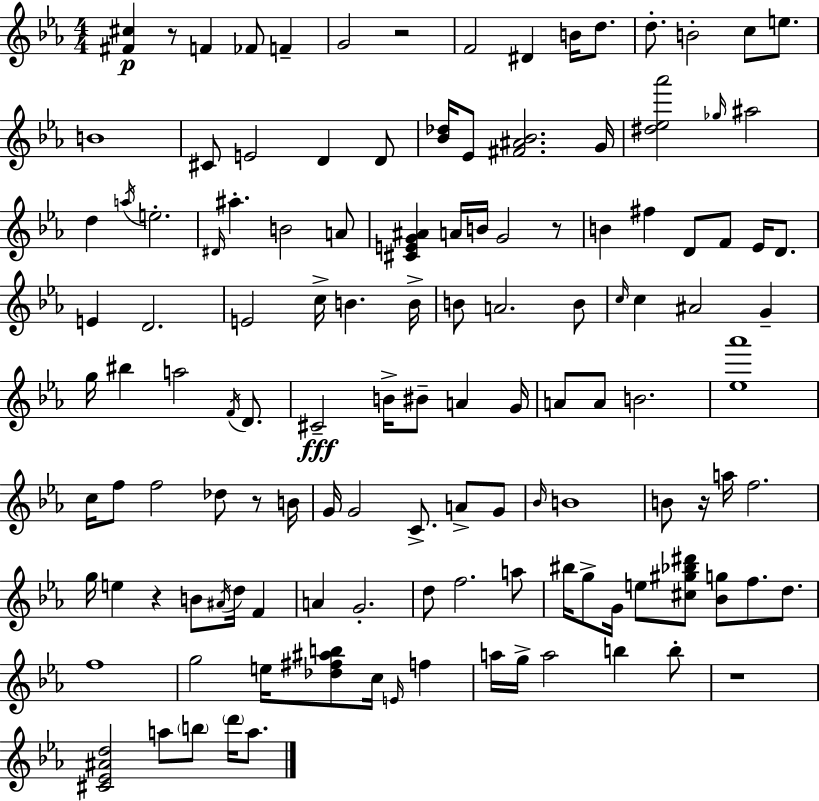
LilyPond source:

{
  \clef treble
  \numericTimeSignature
  \time 4/4
  \key ees \major
  <fis' cis''>4\p r8 f'4 fes'8 f'4-- | g'2 r2 | f'2 dis'4 b'16 d''8. | d''8.-. b'2-. c''8 e''8. | \break b'1 | cis'8 e'2 d'4 d'8 | <bes' des''>16 ees'8 <fis' ais' bes'>2. g'16 | <dis'' ees'' aes'''>2 \grace { ges''16 } ais''2 | \break d''4 \acciaccatura { a''16 } e''2.-. | \grace { dis'16 } ais''4.-. b'2 a'8 | <cis' e' g' ais'>4 a'16 b'16 g'2 r8 | b'4 fis''4 d'8 f'8 ees'16 d'8. | \break e'4 d'2. | e'2 c''16-> b'4. b'16-> | b'8 a'2. b'8 | \grace { c''16 } c''4 ais'2 g'4-- | \break g''16 bis''4 a''2 \acciaccatura { f'16 } d'8. | cis'2--\fff b'16-> bis'8-- a'4 g'16 | a'8 a'8 b'2. | <ees'' aes'''>1 | \break c''16 f''8 f''2 des''8 r8 b'16 | g'16 g'2 c'8.-> a'8-> g'8 | \grace { bes'16 } b'1 | b'8 r16 a''16 f''2. | \break g''16 e''4 r4 b'8 \acciaccatura { ais'16 } d''16 f'4 | a'4 g'2.-. | d''8 f''2. a''8 | bis''16 g''8-> g'16 e''8 <cis'' gis'' bes'' dis'''>8 <bes' g''>8 f''8. d''8. | \break f''1 | g''2 e''16 <des'' fis'' ais'' b''>8 c''16 \grace { e'16 } f''4 | a''16 g''16-> a''2 b''4 b''8-. | r1 | \break <cis' ees' ais' d''>2 a''8 \parenthesize b''8 \parenthesize d'''16 a''8. | \bar "|."
}